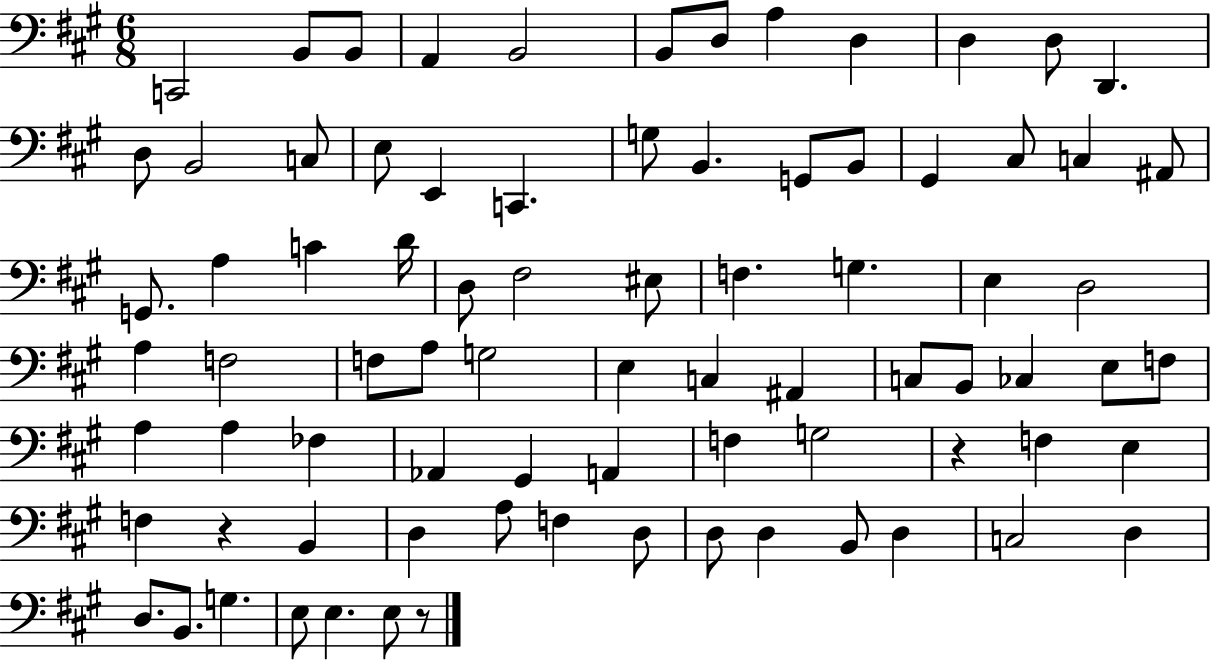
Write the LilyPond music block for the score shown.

{
  \clef bass
  \numericTimeSignature
  \time 6/8
  \key a \major
  c,2 b,8 b,8 | a,4 b,2 | b,8 d8 a4 d4 | d4 d8 d,4. | \break d8 b,2 c8 | e8 e,4 c,4. | g8 b,4. g,8 b,8 | gis,4 cis8 c4 ais,8 | \break g,8. a4 c'4 d'16 | d8 fis2 eis8 | f4. g4. | e4 d2 | \break a4 f2 | f8 a8 g2 | e4 c4 ais,4 | c8 b,8 ces4 e8 f8 | \break a4 a4 fes4 | aes,4 gis,4 a,4 | f4 g2 | r4 f4 e4 | \break f4 r4 b,4 | d4 a8 f4 d8 | d8 d4 b,8 d4 | c2 d4 | \break d8. b,8. g4. | e8 e4. e8 r8 | \bar "|."
}